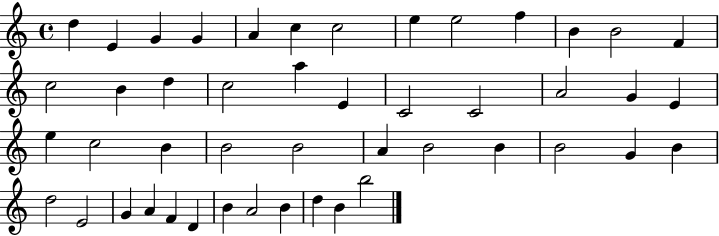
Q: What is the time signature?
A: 4/4